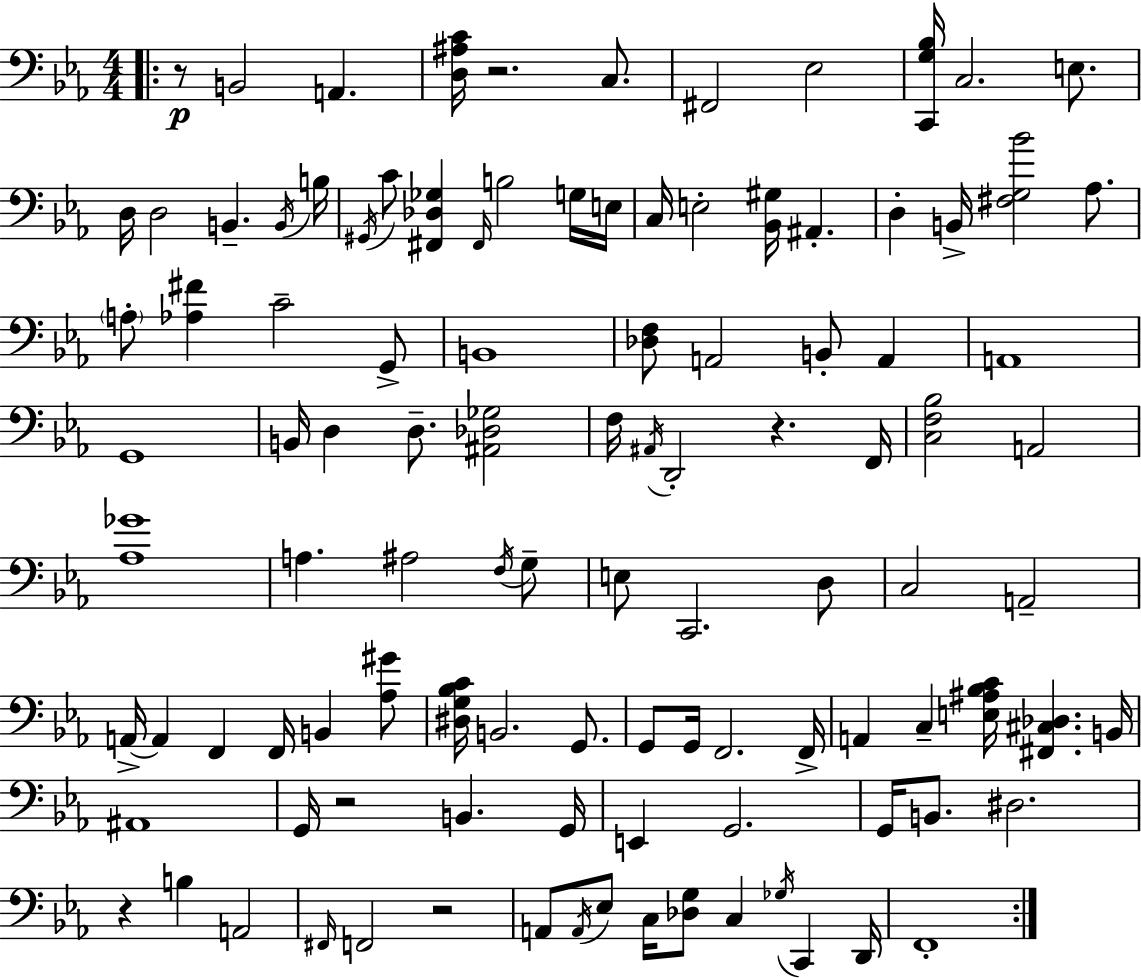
R/e B2/h A2/q. [D3,A#3,C4]/s R/h. C3/e. F#2/h Eb3/h [C2,G3,Bb3]/s C3/h. E3/e. D3/s D3/h B2/q. {B2/s} B3/s {G#2/s} C4/e [F#2,Db3,Gb3]/q {F#2/s} B3/h G3/s E3/s C3/s E3/h [Bb2,G#3]/s A#2/q. D3/q B2/s [F#3,G3,Bb4]/h Ab3/e. A3/e [Ab3,F#4]/q C4/h G2/e B2/w [Db3,F3]/e A2/h B2/e A2/q A2/w G2/w B2/s D3/q D3/e. [A#2,Db3,Gb3]/h F3/s {A#2/s} D2/h R/q. F2/s [C3,F3,Bb3]/h A2/h [Ab3,Gb4]/w A3/q. A#3/h {F3/s} G3/e E3/e C2/h. D3/e C3/h A2/h A2/s A2/q F2/q F2/s B2/q [Ab3,G#4]/e [D#3,G3,Bb3,C4]/s B2/h. G2/e. G2/e G2/s F2/h. F2/s A2/q C3/q [E3,A#3,Bb3,C4]/s [F#2,C#3,Db3]/q. B2/s A#2/w G2/s R/h B2/q. G2/s E2/q G2/h. G2/s B2/e. D#3/h. R/q B3/q A2/h {F#2/s} F2/h R/h A2/e {A2/s} Eb3/e C3/s [Db3,G3]/e C3/q {Gb3/s} C2/q D2/s F2/w